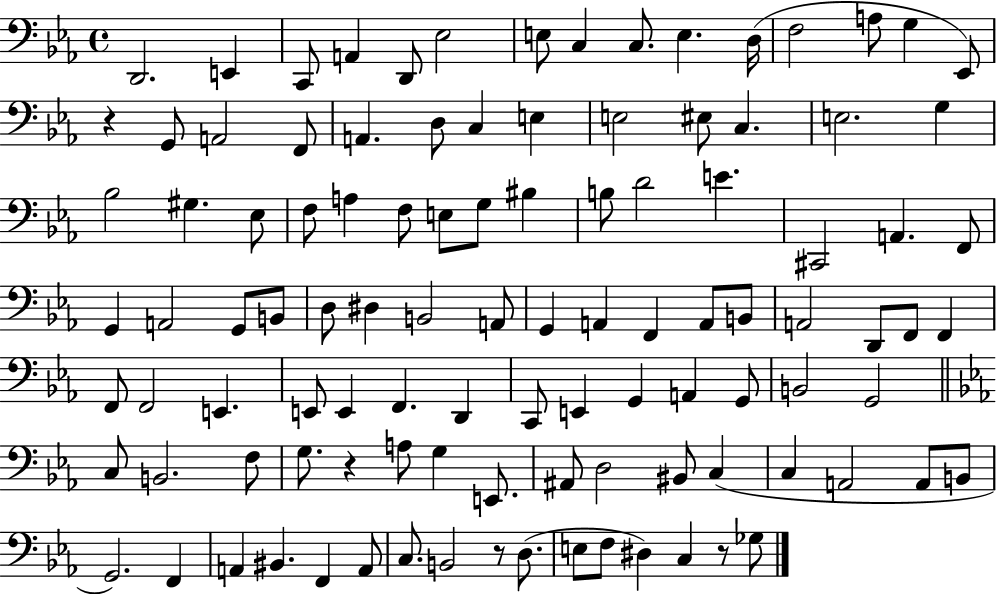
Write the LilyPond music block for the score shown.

{
  \clef bass
  \time 4/4
  \defaultTimeSignature
  \key ees \major
  d,2. e,4 | c,8 a,4 d,8 ees2 | e8 c4 c8. e4. d16( | f2 a8 g4 ees,8) | \break r4 g,8 a,2 f,8 | a,4. d8 c4 e4 | e2 eis8 c4. | e2. g4 | \break bes2 gis4. ees8 | f8 a4 f8 e8 g8 bis4 | b8 d'2 e'4. | cis,2 a,4. f,8 | \break g,4 a,2 g,8 b,8 | d8 dis4 b,2 a,8 | g,4 a,4 f,4 a,8 b,8 | a,2 d,8 f,8 f,4 | \break f,8 f,2 e,4. | e,8 e,4 f,4. d,4 | c,8 e,4 g,4 a,4 g,8 | b,2 g,2 | \break \bar "||" \break \key ees \major c8 b,2. f8 | g8. r4 a8 g4 e,8. | ais,8 d2 bis,8 c4( | c4 a,2 a,8 b,8 | \break g,2.) f,4 | a,4 bis,4. f,4 a,8 | c8. b,2 r8 d8.( | e8 f8 dis4) c4 r8 ges8 | \break \bar "|."
}